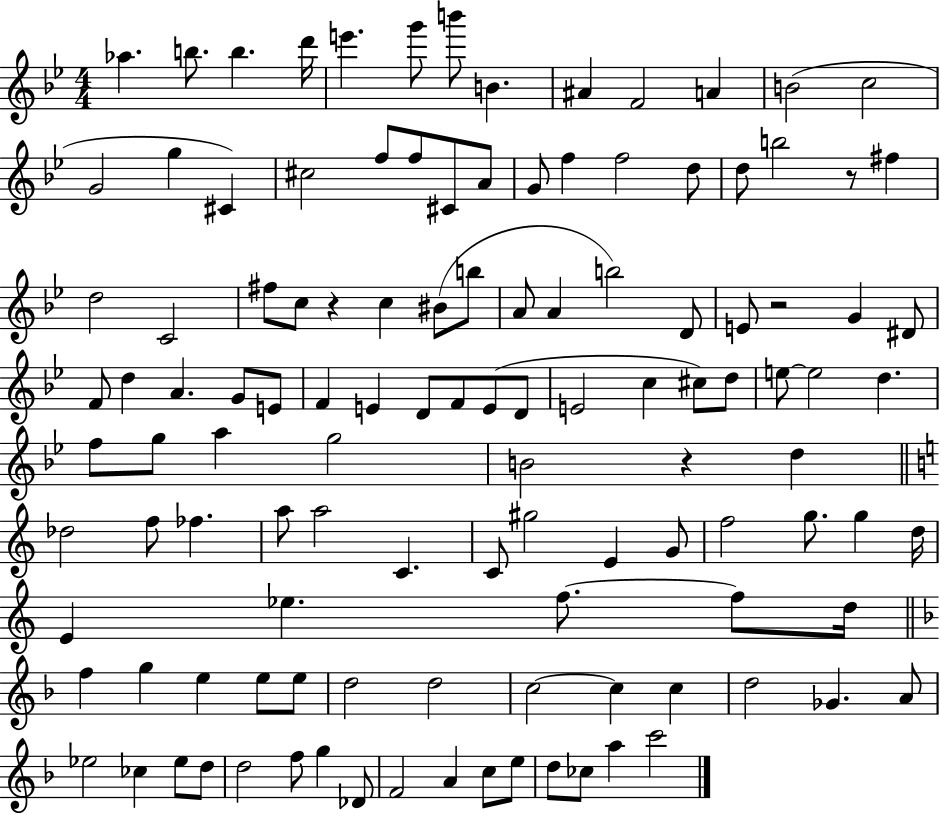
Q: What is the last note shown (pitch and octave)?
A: C6